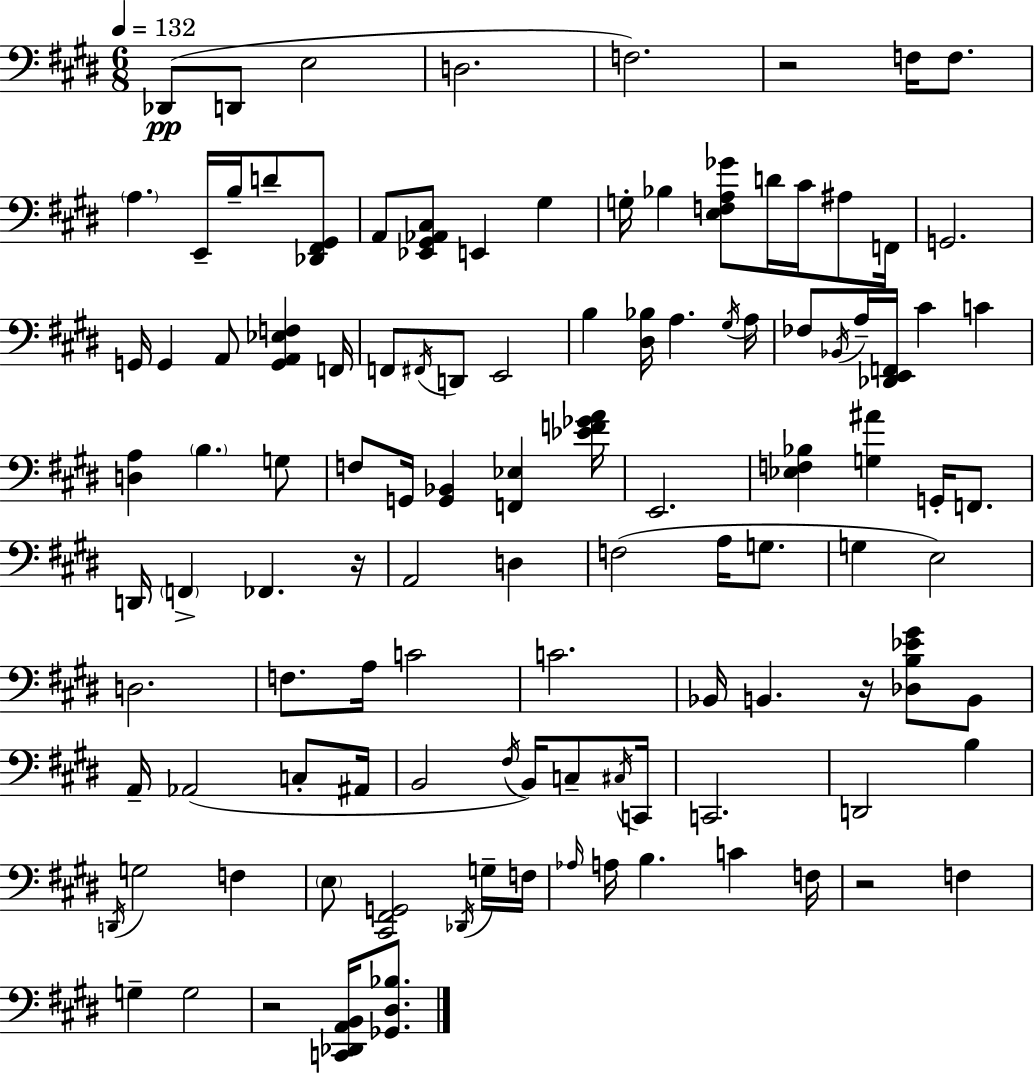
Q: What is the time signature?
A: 6/8